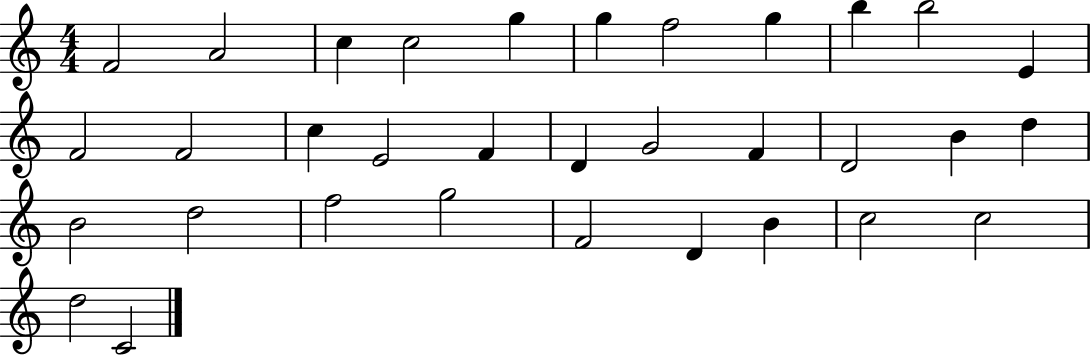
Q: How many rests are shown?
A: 0